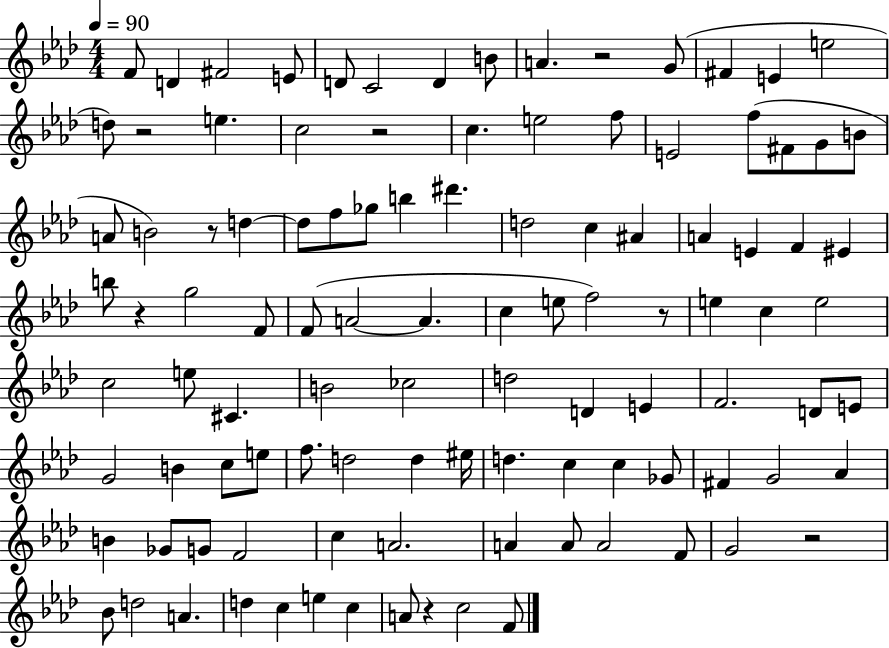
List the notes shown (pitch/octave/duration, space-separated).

F4/e D4/q F#4/h E4/e D4/e C4/h D4/q B4/e A4/q. R/h G4/e F#4/q E4/q E5/h D5/e R/h E5/q. C5/h R/h C5/q. E5/h F5/e E4/h F5/e F#4/e G4/e B4/e A4/e B4/h R/e D5/q D5/e F5/e Gb5/e B5/q D#6/q. D5/h C5/q A#4/q A4/q E4/q F4/q E#4/q B5/e R/q G5/h F4/e F4/e A4/h A4/q. C5/q E5/e F5/h R/e E5/q C5/q E5/h C5/h E5/e C#4/q. B4/h Cb5/h D5/h D4/q E4/q F4/h. D4/e E4/e G4/h B4/q C5/e E5/e F5/e. D5/h D5/q E#5/s D5/q. C5/q C5/q Gb4/e F#4/q G4/h Ab4/q B4/q Gb4/e G4/e F4/h C5/q A4/h. A4/q A4/e A4/h F4/e G4/h R/h Bb4/e D5/h A4/q. D5/q C5/q E5/q C5/q A4/e R/q C5/h F4/e